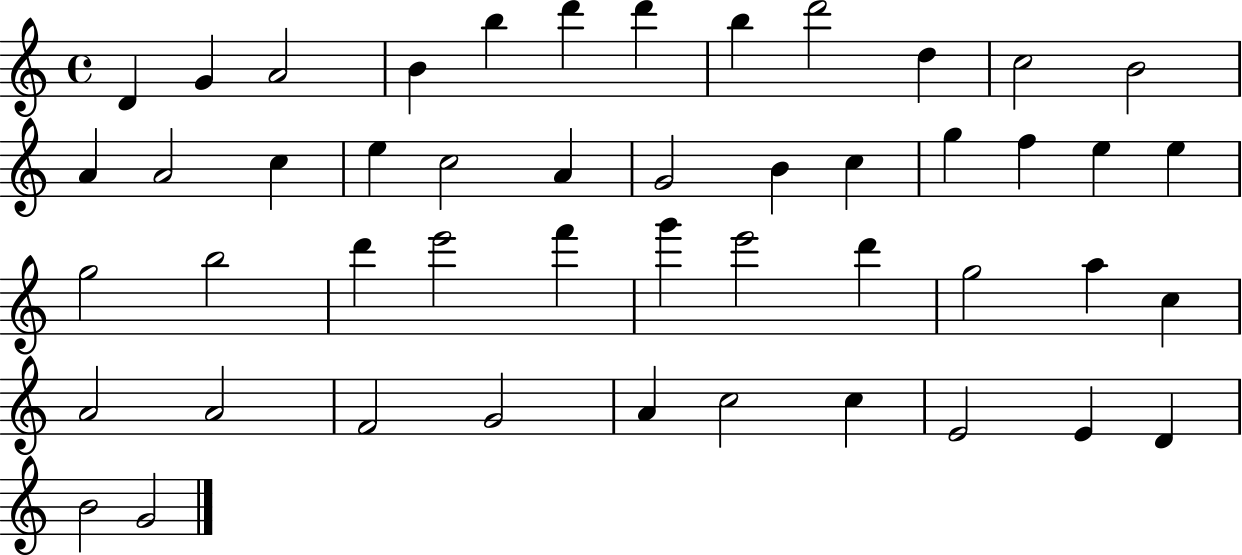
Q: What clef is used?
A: treble